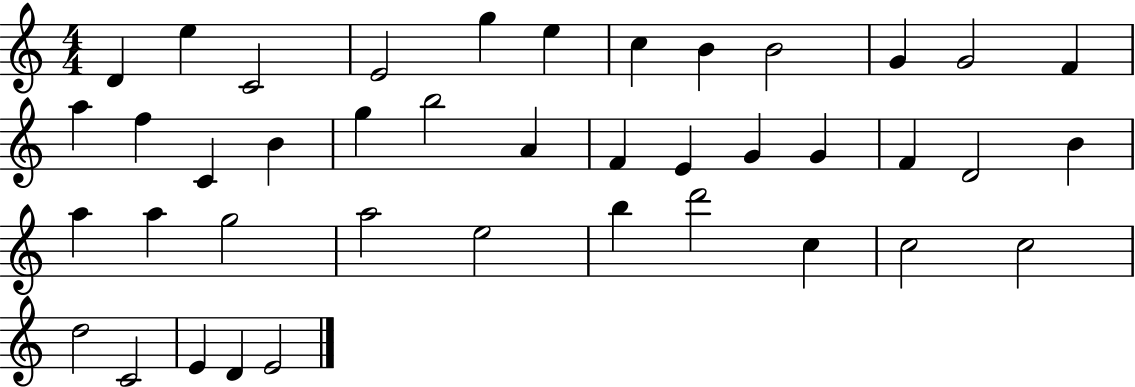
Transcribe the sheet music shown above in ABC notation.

X:1
T:
M:4/4
L:1/8
K:C
D2 e2 C4 | E4 g2 e2 | c2 B2 B4 | G2 G4 F2 |
a2 f2 C2 B2 | g2 b4 A2 | F2 E2 G2 G2 | F2 D4 B2 |
a2 a2 g4 | a4 e4 | b2 d'4 c2 | c4 c4 |
d4 C4 | E2 D2 E4 |]